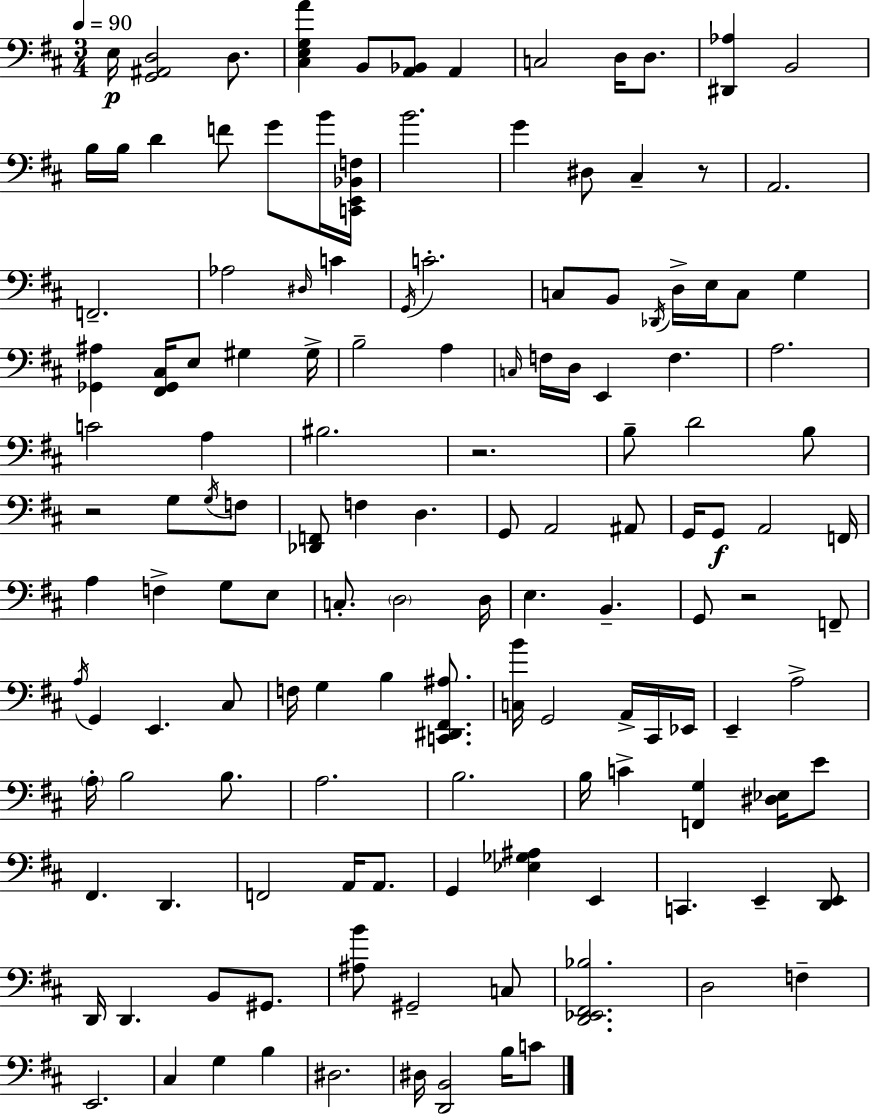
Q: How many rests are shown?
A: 4